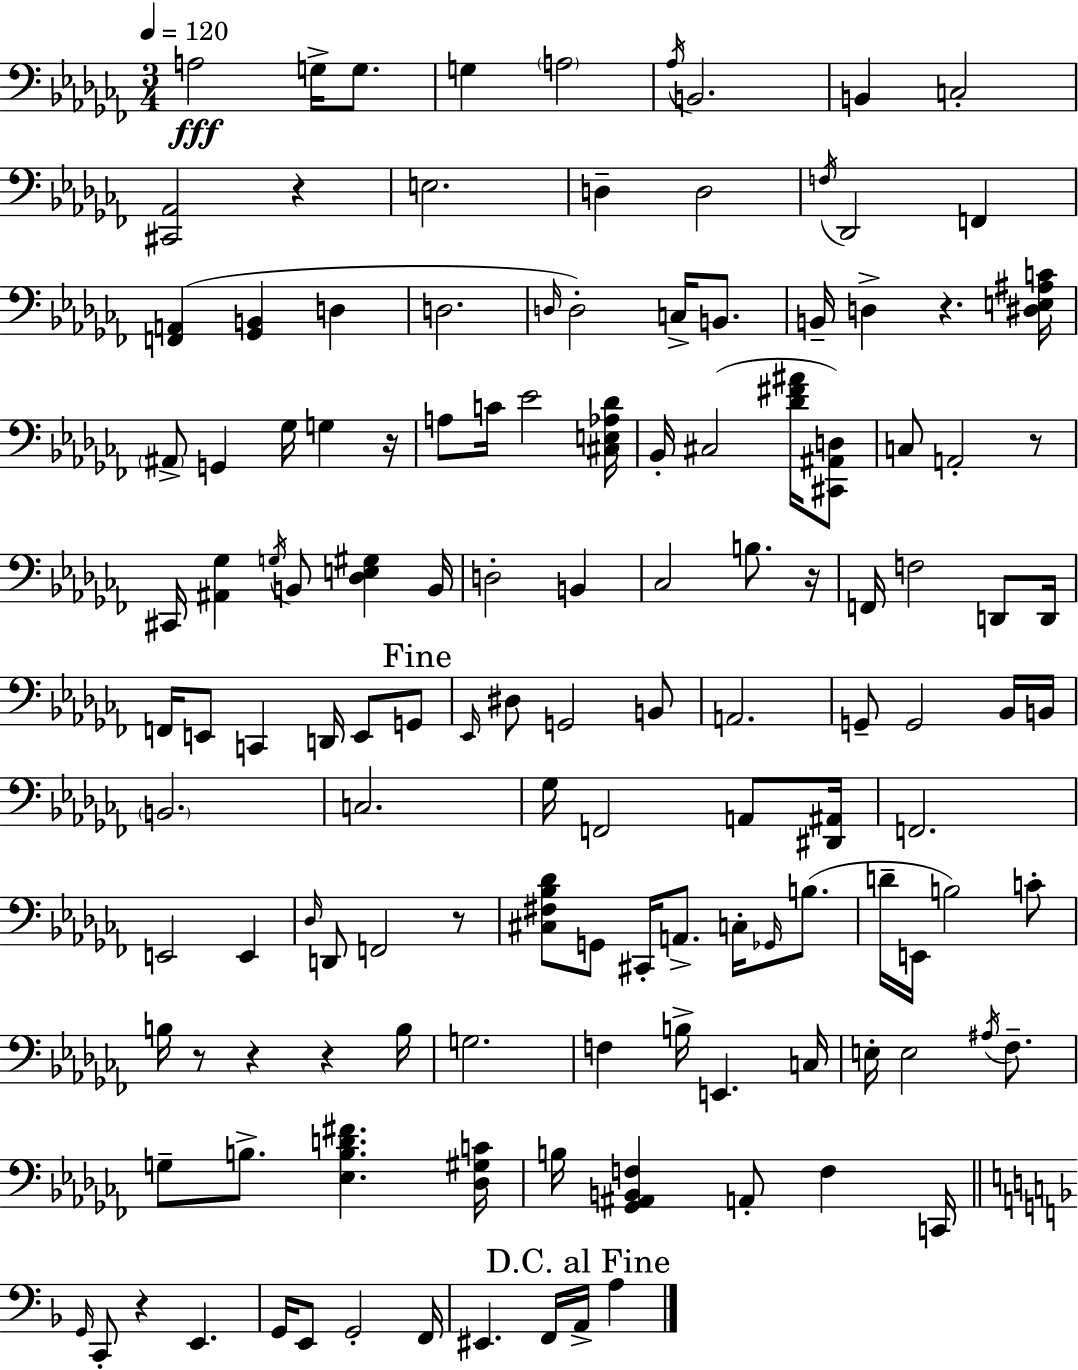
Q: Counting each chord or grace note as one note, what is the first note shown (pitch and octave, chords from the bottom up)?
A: A3